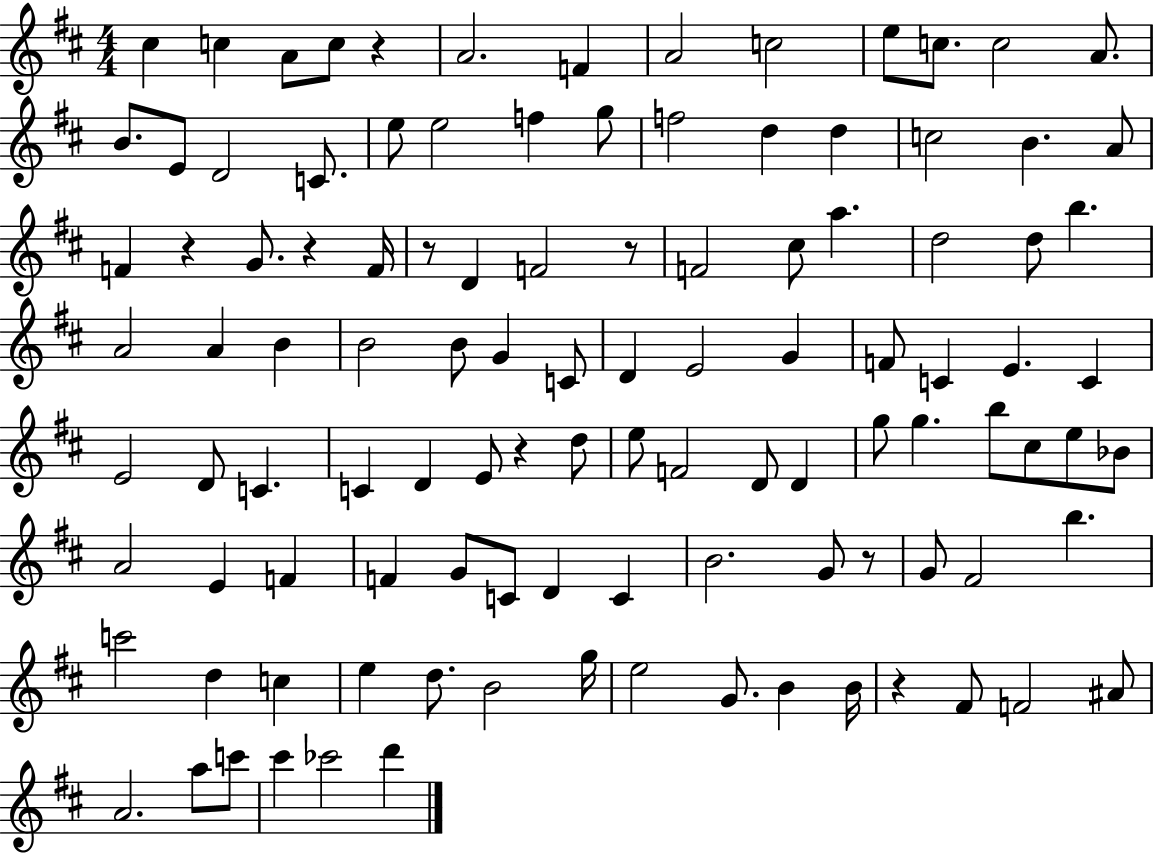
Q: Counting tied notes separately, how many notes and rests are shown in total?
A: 109